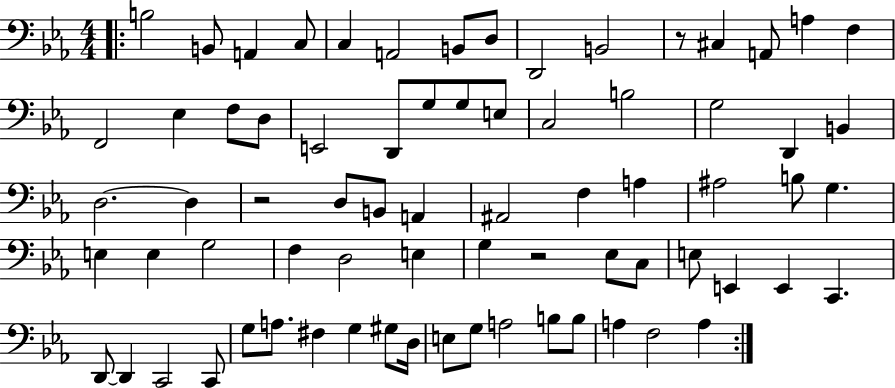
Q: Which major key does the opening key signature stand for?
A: Eb major